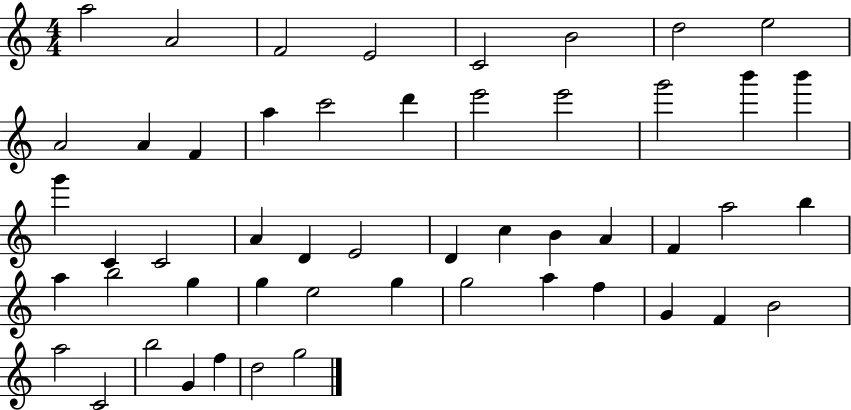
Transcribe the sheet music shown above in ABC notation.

X:1
T:
M:4/4
L:1/8
K:C
a4 A4 | F4 E4 | C4 B4 | d4 e4 |
A4 A2 F2 | a2 c'4 d'2 | e'4 e'4 | g'4 b'2 b'2 |
g'2 C2 C4 | A2 D2 E4 | D2 c2 B2 A2 | F2 a4 b2 |
a2 b4 g2 | g2 e4 g2 | g4 a2 f2 | G2 F2 B4 |
a4 C4 | b4 G2 f2 | d4 g4 |]